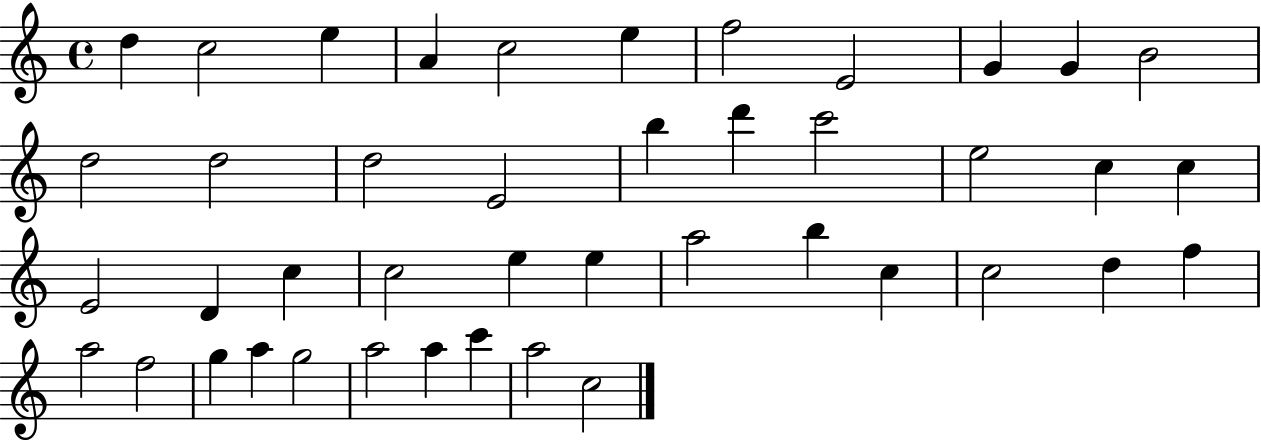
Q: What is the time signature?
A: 4/4